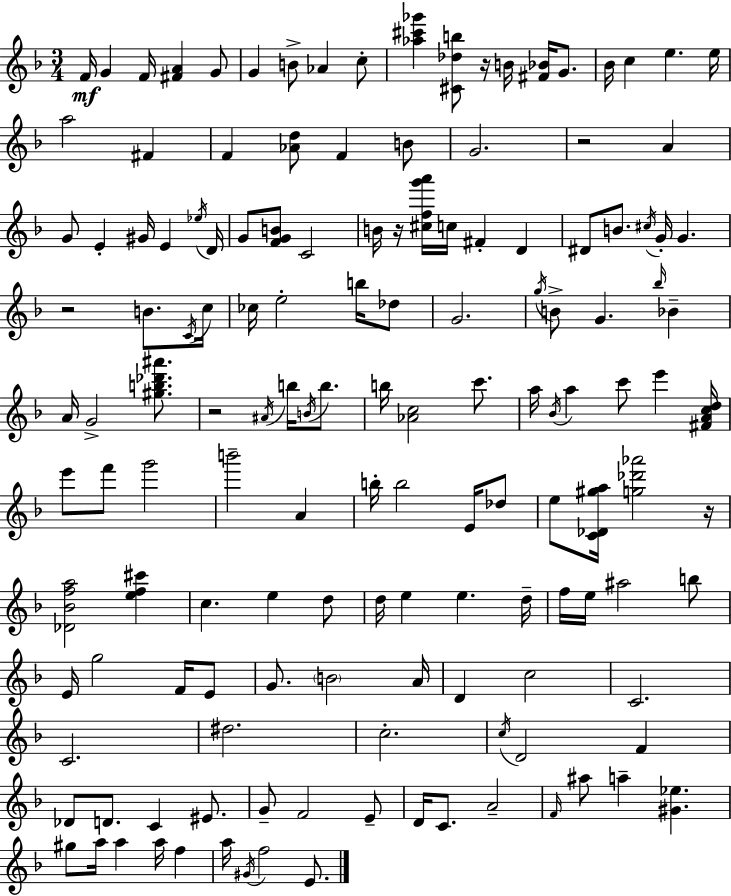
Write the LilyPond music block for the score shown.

{
  \clef treble
  \numericTimeSignature
  \time 3/4
  \key d \minor
  f'16\mf g'4 f'16 <fis' a'>4 g'8 | g'4 b'8-> aes'4 c''8-. | <aes'' cis''' ges'''>4 <cis' des'' b''>8 r16 b'16 <fis' bes'>16 g'8. | bes'16 c''4 e''4. e''16 | \break a''2 fis'4 | f'4 <aes' d''>8 f'4 b'8 | g'2. | r2 a'4 | \break g'8 e'4-. gis'16 e'4 \acciaccatura { ees''16 } d'16 | g'8 <f' g' b'>8 c'2 | b'16 r16 <cis'' f'' g''' a'''>16 c''16 fis'4-. d'4 | dis'8 b'8. \acciaccatura { cis''16 } g'16-. g'4. | \break r2 b'8. \acciaccatura { c'16 } c''16 | ces''16 e''2-. b''16 des''8 | g'2. | \acciaccatura { g''16 } b'8-> g'4. \grace { bes''16 } bes'4-- | \break a'16 g'2-> <gis'' b'' des''' ais'''>8. | r2 \acciaccatura { ais'16 } b''16 \acciaccatura { b'16 } b''8. | b''16 <aes' c''>2 c'''8. | a''16 \acciaccatura { bes'16 } a''4 c'''8 e'''4 <fis' a' c'' d''>16 | \break e'''8 f'''8 g'''2 | b'''2-- a'4 | b''16-. b''2 e'16 des''8 | e''8 <c' des' gis'' a''>16 <g'' des''' aes'''>2 r16 | \break <des' bes' f'' a''>2 <e'' f'' cis'''>4 | c''4. e''4 d''8 | d''16 e''4 e''4. d''16-- | f''16 e''16 ais''2 b''8 | \break e'16 g''2 f'16 e'8 | g'8. \parenthesize b'2 a'16 | d'4 c''2 | c'2. | \break c'2. | dis''2. | c''2.-. | \acciaccatura { c''16 } d'2 f'4 | \break des'8 d'8. c'4 eis'8. | g'8-- f'2 e'8-- | d'16 c'8. a'2-- | \grace { f'16 } ais''8 a''4-- <gis' ees''>4. | \break gis''8 a''16 a''4 a''16 f''4 | a''16 \acciaccatura { gis'16 } f''2 e'8. | \bar "|."
}